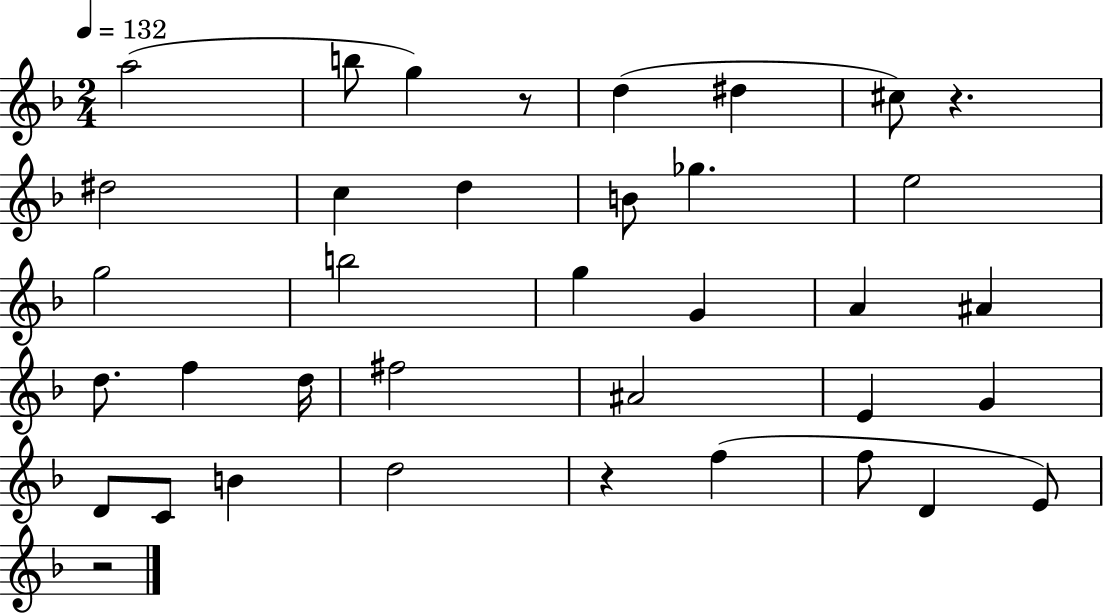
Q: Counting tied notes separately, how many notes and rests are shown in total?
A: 37